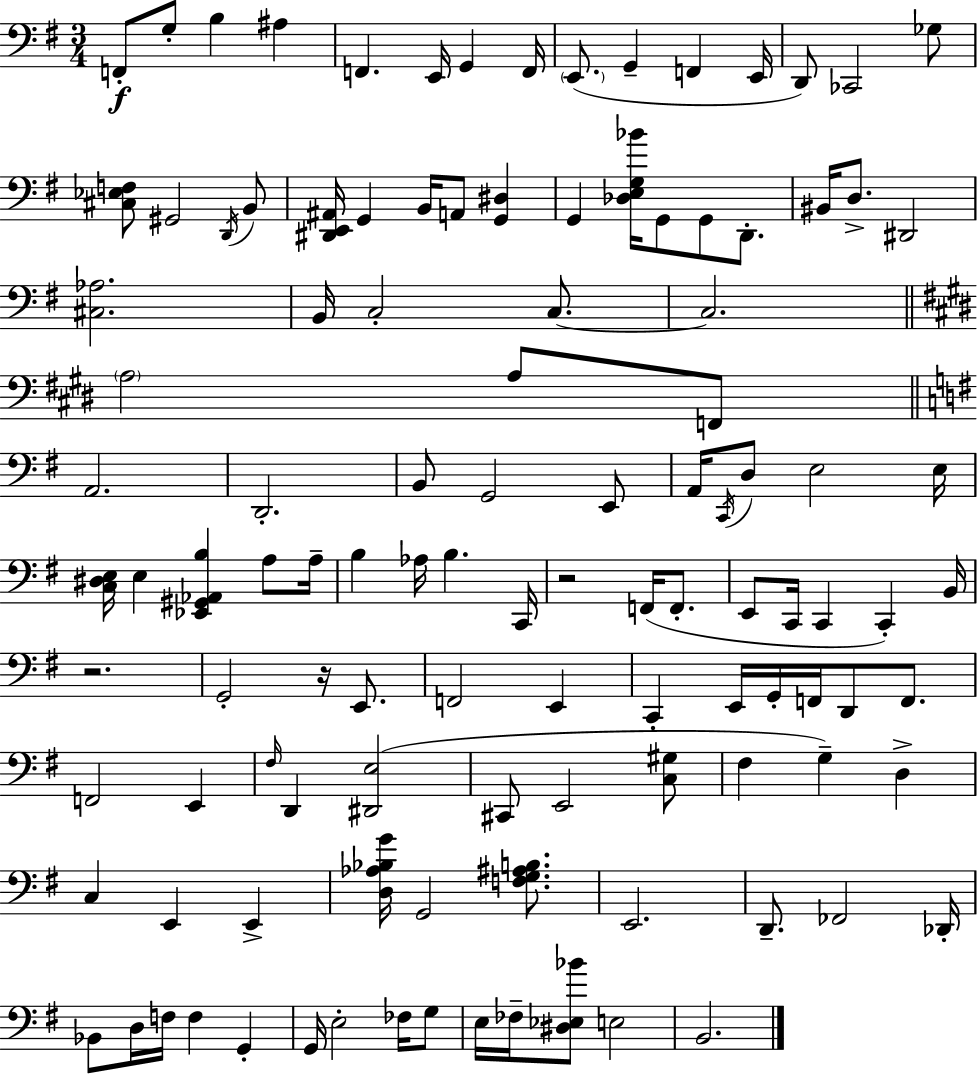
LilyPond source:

{
  \clef bass
  \numericTimeSignature
  \time 3/4
  \key e \minor
  f,8-.\f g8-. b4 ais4 | f,4. e,16 g,4 f,16 | \parenthesize e,8.( g,4-- f,4 e,16 | d,8) ces,2 ges8 | \break <cis ees f>8 gis,2 \acciaccatura { d,16 } b,8 | <dis, e, ais,>16 g,4 b,16 a,8 <g, dis>4 | g,4 <des e g bes'>16 g,8 g,8 d,8.-. | bis,16 d8.-> dis,2 | \break <cis aes>2. | b,16 c2-. c8.~ | c2. | \bar "||" \break \key e \major \parenthesize a2 a8 f,8 | \bar "||" \break \key g \major a,2. | d,2.-. | b,8 g,2 e,8 | a,16 \acciaccatura { c,16 } d8 e2 e16 | \break <c dis e>16 e4 <ees, gis, aes, b>4 a8 a16-- | b4 aes16 b4. c,16 | r2 f,16( f,8.-. | e,8 c,16 c,4 c,4-.) b,16 | \break r2. | g,2-. r16 e,8. | f,2 e,4 | c,4-. e,16 g,16-. f,16 d,8 f,8. | \break f,2 e,4 | \grace { fis16 } d,4 <dis, e>2( | cis,8 e,2 <c gis>8 | fis4 g4--) d4-> | \break c4 e,4 e,4-> | <d aes bes g'>16 g,2 <f g ais b>8. | e,2. | d,8.-- fes,2 des,16-. | \break bes,8 d16 f16 f4 g,4-. | g,16 e2-. fes16 g8 | e16 fes16-- <dis ees bes'>8 e2 | b,2. | \break \bar "|."
}